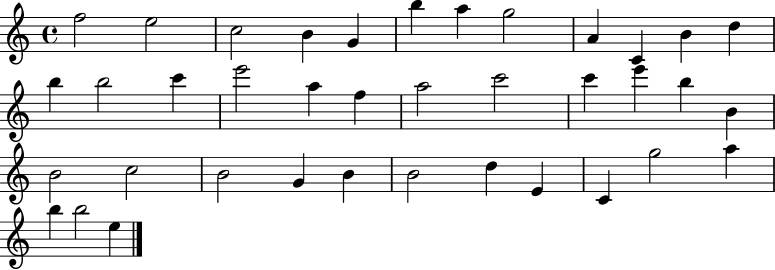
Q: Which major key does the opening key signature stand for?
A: C major